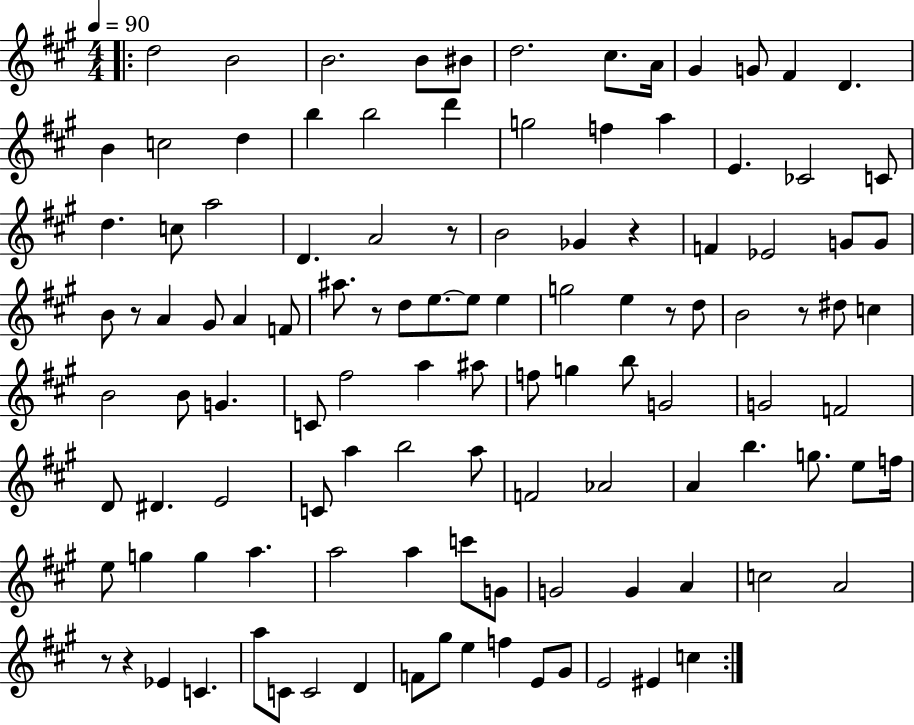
D5/h B4/h B4/h. B4/e B#4/e D5/h. C#5/e. A4/s G#4/q G4/e F#4/q D4/q. B4/q C5/h D5/q B5/q B5/h D6/q G5/h F5/q A5/q E4/q. Cb4/h C4/e D5/q. C5/e A5/h D4/q. A4/h R/e B4/h Gb4/q R/q F4/q Eb4/h G4/e G4/e B4/e R/e A4/q G#4/e A4/q F4/e A#5/e. R/e D5/e E5/e. E5/e E5/q G5/h E5/q R/e D5/e B4/h R/e D#5/e C5/q B4/h B4/e G4/q. C4/e F#5/h A5/q A#5/e F5/e G5/q B5/e G4/h G4/h F4/h D4/e D#4/q. E4/h C4/e A5/q B5/h A5/e F4/h Ab4/h A4/q B5/q. G5/e. E5/e F5/s E5/e G5/q G5/q A5/q. A5/h A5/q C6/e G4/e G4/h G4/q A4/q C5/h A4/h R/e R/q Eb4/q C4/q. A5/e C4/e C4/h D4/q F4/e G#5/e E5/q F5/q E4/e G#4/e E4/h E#4/q C5/q